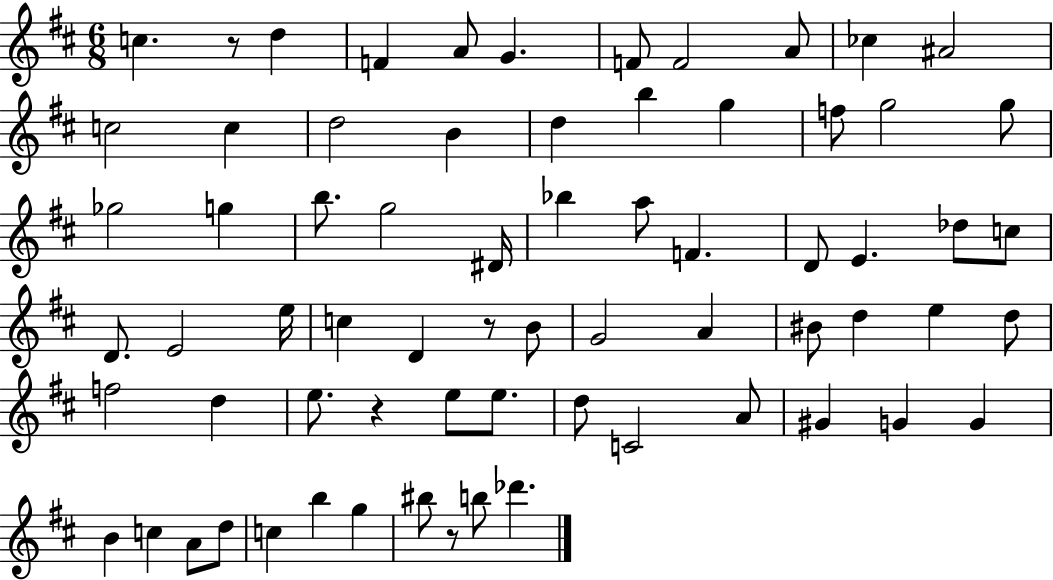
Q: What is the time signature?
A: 6/8